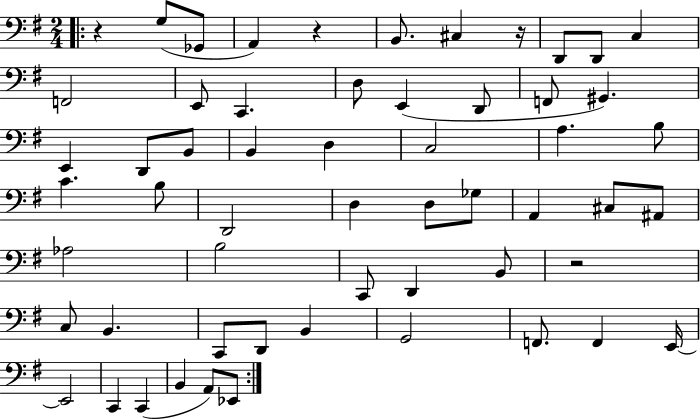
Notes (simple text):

R/q G3/e Gb2/e A2/q R/q B2/e. C#3/q R/s D2/e D2/e C3/q F2/h E2/e C2/q. D3/e E2/q D2/e F2/e G#2/q. E2/q D2/e B2/e B2/q D3/q C3/h A3/q. B3/e C4/q. B3/e D2/h D3/q D3/e Gb3/e A2/q C#3/e A#2/e Ab3/h B3/h C2/e D2/q B2/e R/h C3/e B2/q. C2/e D2/e B2/q G2/h F2/e. F2/q E2/s E2/h C2/q C2/q B2/q A2/e Eb2/e